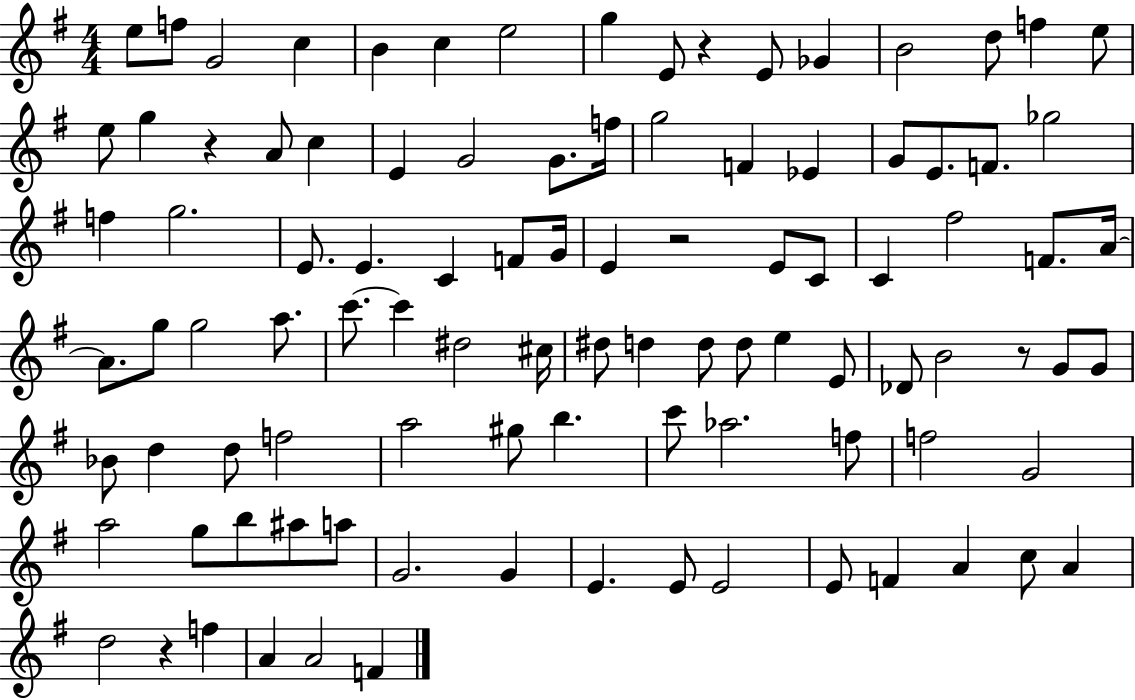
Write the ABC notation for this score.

X:1
T:
M:4/4
L:1/8
K:G
e =f G4 c2 | B2 c2 e4 | g2 E z2 E _G2 | B4 d =f2 e |
e g2 z2 A c2 | E2 G4 G3/2 =f/2 | g4 =F2 _E2 | G E3/2 =F3/2 _g4 |
=f2 g6 | E3/2 E3 C2 =F G/2 | E2 z4 E C | C2 f4 =F3/2 A/2- |
A3/2 g g4 a3/2 | c'3/2- c'2 ^d4 ^c/2 | ^d =d2 =d =d e2 E | _D B4 z G G |
_B d2 d =f4 | a4 ^g b3 | c' _a6 =f | =f4 G4 |
a4 g b ^a =a | G6 G2 | E3 E E4 | E =F2 A2 c A2 |
d4 z2 =f2 | A2 A4 =F2 |]